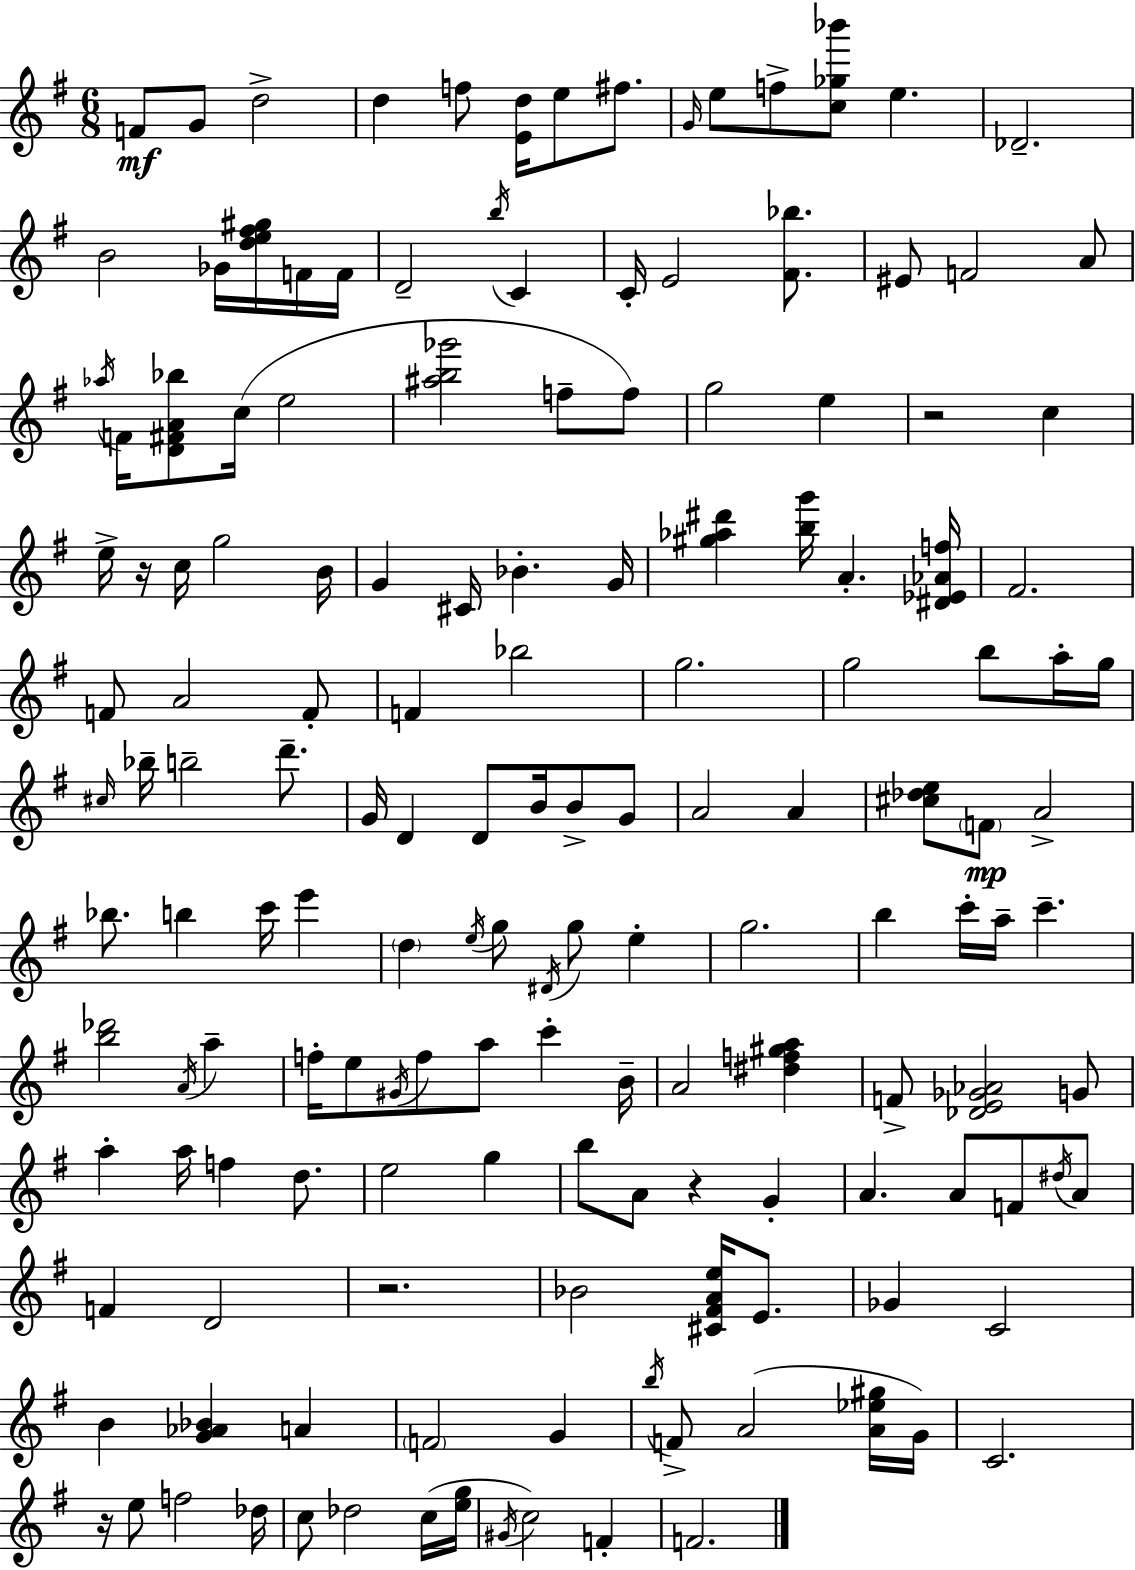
F4/e G4/e D5/h D5/q F5/e [E4,D5]/s E5/e F#5/e. {G4/s} E5/e F5/e [C5,Gb5,Bb6]/e E5/q. Db4/h. B4/h Gb4/s [D5,E5,F#5,G#5]/s F4/s F4/s D4/h {B5/s} C4/q C4/s E4/h [F#4,Bb5]/e. E#4/e F4/h A4/e {Ab5/s} F4/s [D4,F#4,A4,Bb5]/e C5/s E5/h [A#5,B5,Gb6]/h F5/e F5/e G5/h E5/q R/h C5/q E5/s R/s C5/s G5/h B4/s G4/q C#4/s Bb4/q. G4/s [G#5,Ab5,D#6]/q [B5,G6]/s A4/q. [D#4,Eb4,Ab4,F5]/s F#4/h. F4/e A4/h F4/e F4/q Bb5/h G5/h. G5/h B5/e A5/s G5/s {C#5/s} Bb5/s B5/h D6/e. G4/s D4/q D4/e B4/s B4/e G4/e A4/h A4/q [C#5,Db5,E5]/e F4/e A4/h Bb5/e. B5/q C6/s E6/q D5/q {E5/s} G5/e {D#4/s} G5/e E5/q G5/h. B5/q C6/s A5/s C6/q. [B5,Db6]/h {A4/s} A5/q F5/s E5/e {G#4/s} F5/e A5/e C6/q B4/s A4/h [D#5,F5,G#5,A5]/q F4/e [Db4,E4,Gb4,Ab4]/h G4/e A5/q A5/s F5/q D5/e. E5/h G5/q B5/e A4/e R/q G4/q A4/q. A4/e F4/e {D#5/s} A4/e F4/q D4/h R/h. Bb4/h [C#4,F#4,A4,E5]/s E4/e. Gb4/q C4/h B4/q [G4,Ab4,Bb4]/q A4/q F4/h G4/q {B5/s} F4/e A4/h [A4,Eb5,G#5]/s G4/s C4/h. R/s E5/e F5/h Db5/s C5/e Db5/h C5/s [E5,G5]/s {G#4/s} C5/h F4/q F4/h.